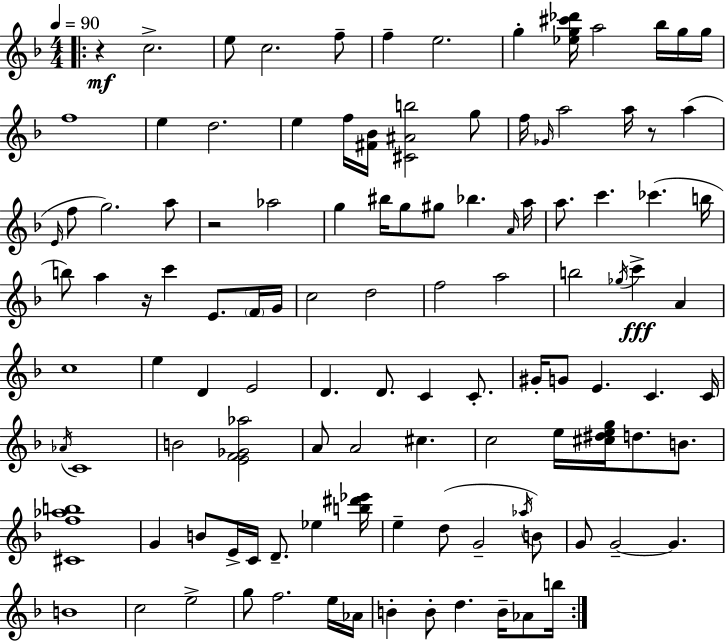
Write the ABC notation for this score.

X:1
T:
M:4/4
L:1/8
Q:1/4=90
K:F
|: !mf!z2 !accent!c6 | e c6 !tenuto!f | !tenuto!f2 e6 | .g2 [_eg^c'_d']/2 a4 b/2 g/2 g/2 |
f8 | e2 d6 | e2 f/2 [^FB]/2 [^C^A=b]4 g | f/2 {_G/2} a4 a/2 z (a2 |
{E/2} f g6) a | z4 _a4 | g2 ^b/2 g ^g _b3 {A/2} a/2 | a3/2 c'3 (_c'3 =b/2 |
=b) a2 z/2 c'2 E3/2 F/2 G/2 | c4 d4 | f4 a4 | =b4 {/_g/2} !fff!!accent!c'2 A2 |
c8 | e2 D2 E4 | D3 D3/2 C2 .C3/2 | .^G/2 =G E3 C3 C/2 |
{/_A/2} C8 | =B4 [EF_G_a]4 | A A4 ^c3 | c4 e/2 [^c^deg]/2 =d3/2 =B3/2 |
[^Cf_a=b]8 | G2 =B !accent!E/2 C/2 !tenuto!D3/2 _e2 [=b^d'_e']/2 | !tenuto!e2 (d !tenuto!G4 {/_a/2} =B) | G !tenuto!G4- G3 |
=B8 | c4 !accent!e4 | g f6 e/2 _A/2 | .=B2 .=B d3 !tenuto!=B/2 _A =b/2 :|